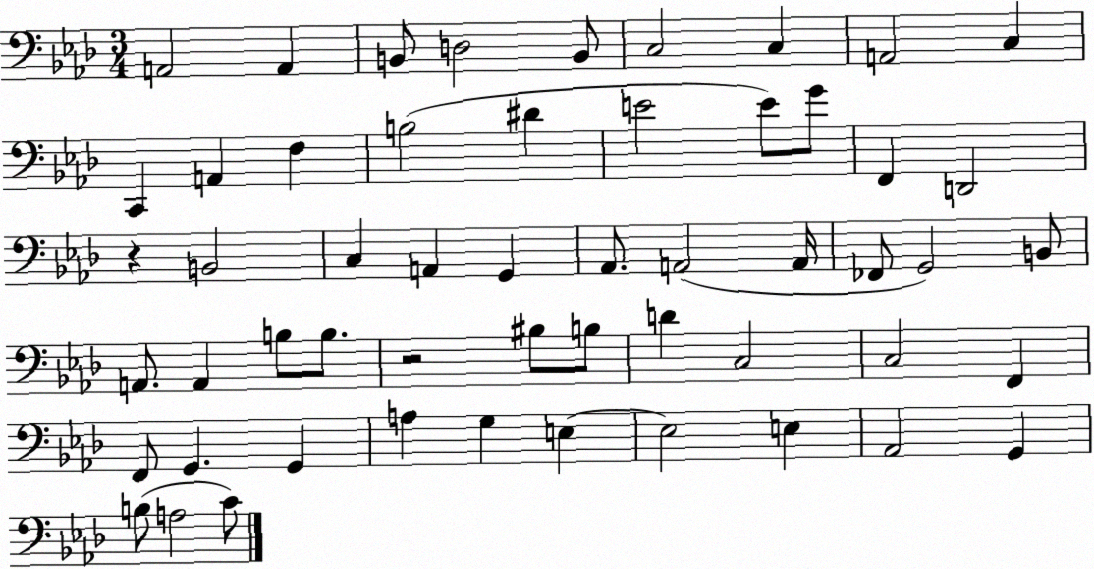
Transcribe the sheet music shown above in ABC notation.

X:1
T:
M:3/4
L:1/8
K:Ab clef=bass
=A,,4 =A,,2 | =B,, =D,4 =B,, | C,4 C,2 | =A,,4 C,2 |
C,,2 =A,,2 F,2 | (=B,4 ^D2 | =E4 =E) G | F,,2 =D,,4 |
z2 =B,,4 | C,2 =A,,2 G,,2 | A,,3/2 (=A,,4 =A,,/2 | _F,, G,,4) =B,, |
=A,,3/2 =A,,2 =B, =B,3/2 | z4 ^B, =B, | =D2 C,4 | C,4 F,,2 |
F,, G,,3 G,,2 | =A,2 G,2 =E,2- | =E,4 =E,2 | A,,4 G,,2 |
(=B, =A,4 C) |]